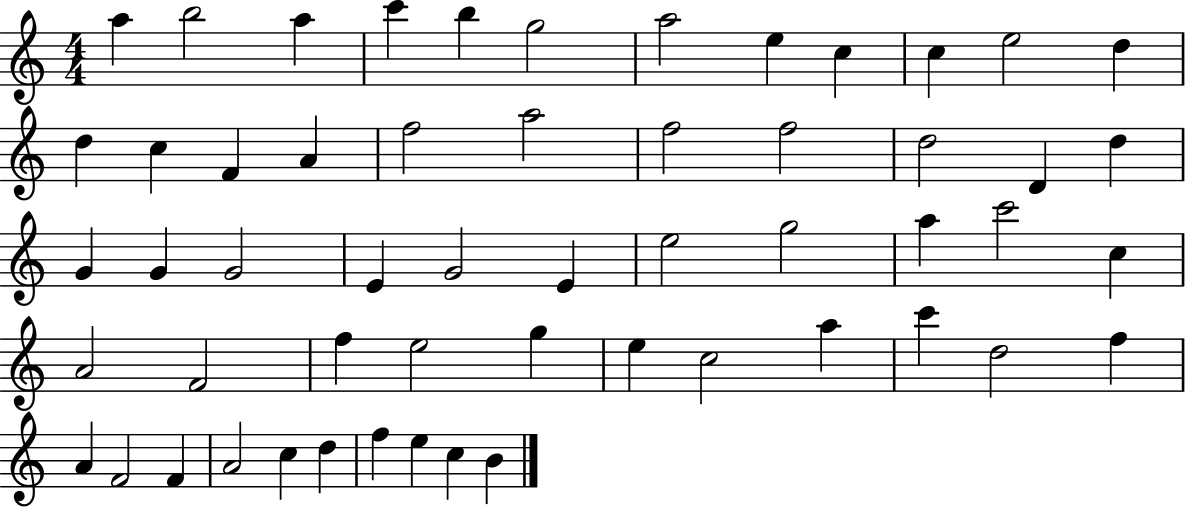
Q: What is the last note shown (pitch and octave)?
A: B4